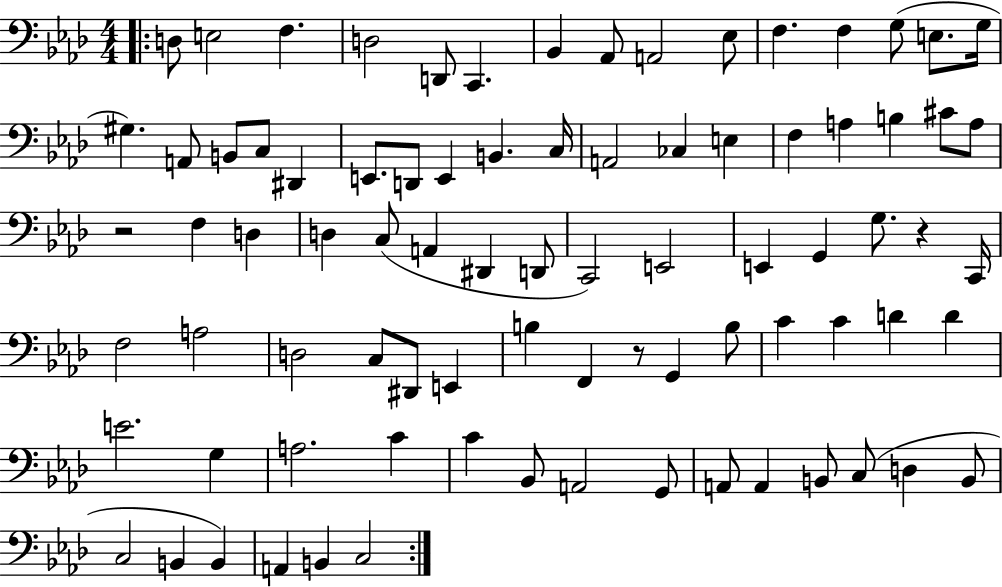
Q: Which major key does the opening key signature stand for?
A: Ab major